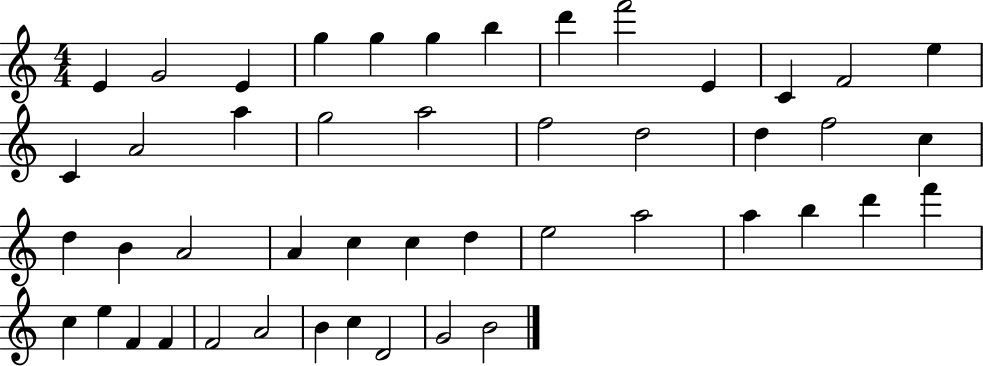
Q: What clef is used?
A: treble